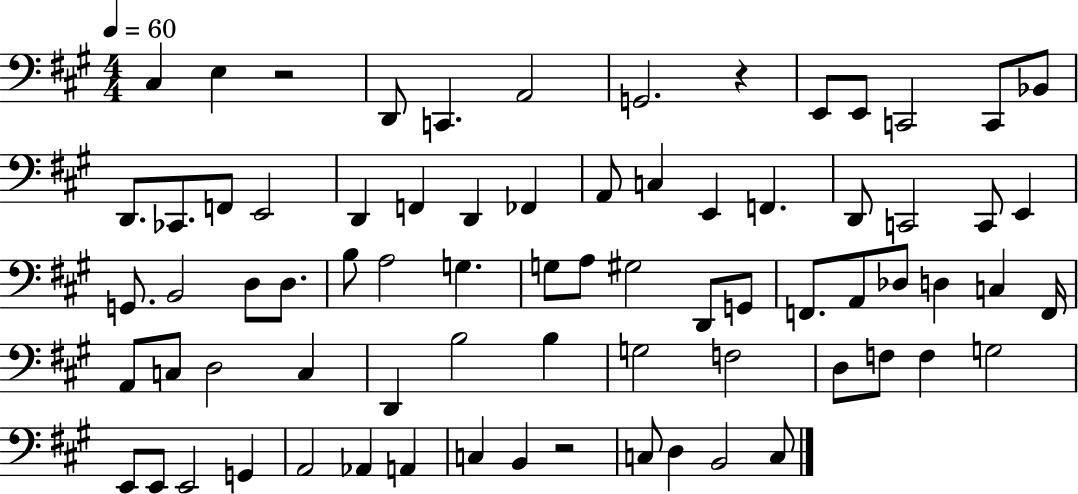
X:1
T:
M:4/4
L:1/8
Q:1/4=60
K:A clef=bass
C,2 E,2 z4 | D,, =C,,3 A,,4 | =G,,6 z2 | E,, E,, =C,,4 =C,, _B,, |
D,,3/2 _C,,3/2 =F,, E,,4 | D,,2 =F,,2 D,,2 _F,,2 | A,, =C,2 E,,2 =F,,3 | D,, =C,,4 =C,, E,,2 |
=G,,3/2 B,,4 D, D,3/2 | B, A,4 =G,3 | =G, A, ^G,4 D,, =G,, | =F,,3/2 A,, _D, =D,2 =C,2 =F,,/2 |
A,, =C, D,4 =C,2 | D,,2 B,4 B,2 | =G,4 =F,4 | D, =F, =F,2 =G,4 |
E,, E,, E,,4 =G,,2 | A,,4 _A,,2 =A,,2 | =C,2 B,,2 z4 | =C, D,2 B,,4 =C, |]